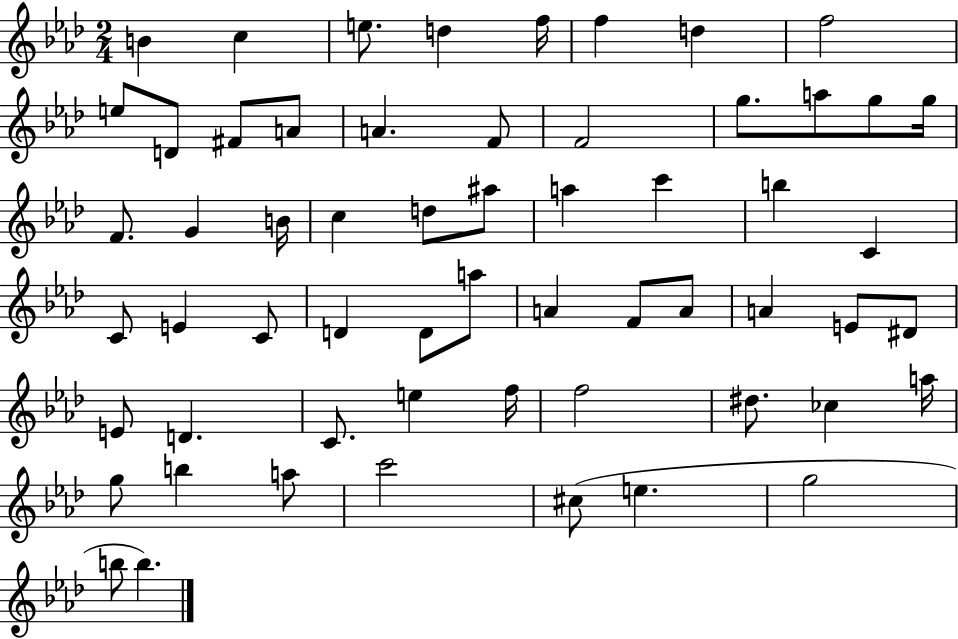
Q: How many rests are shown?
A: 0